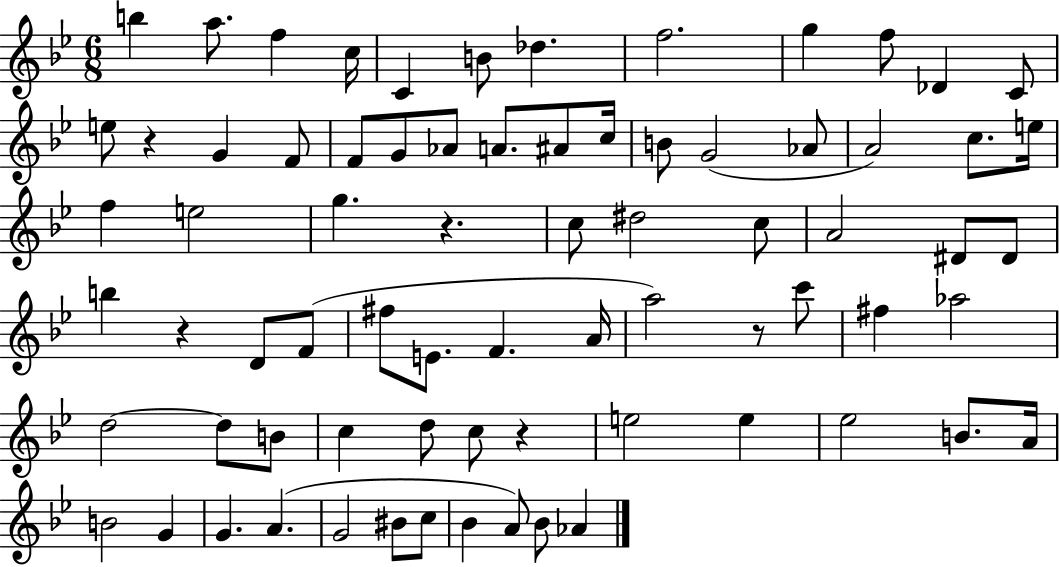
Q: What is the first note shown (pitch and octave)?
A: B5